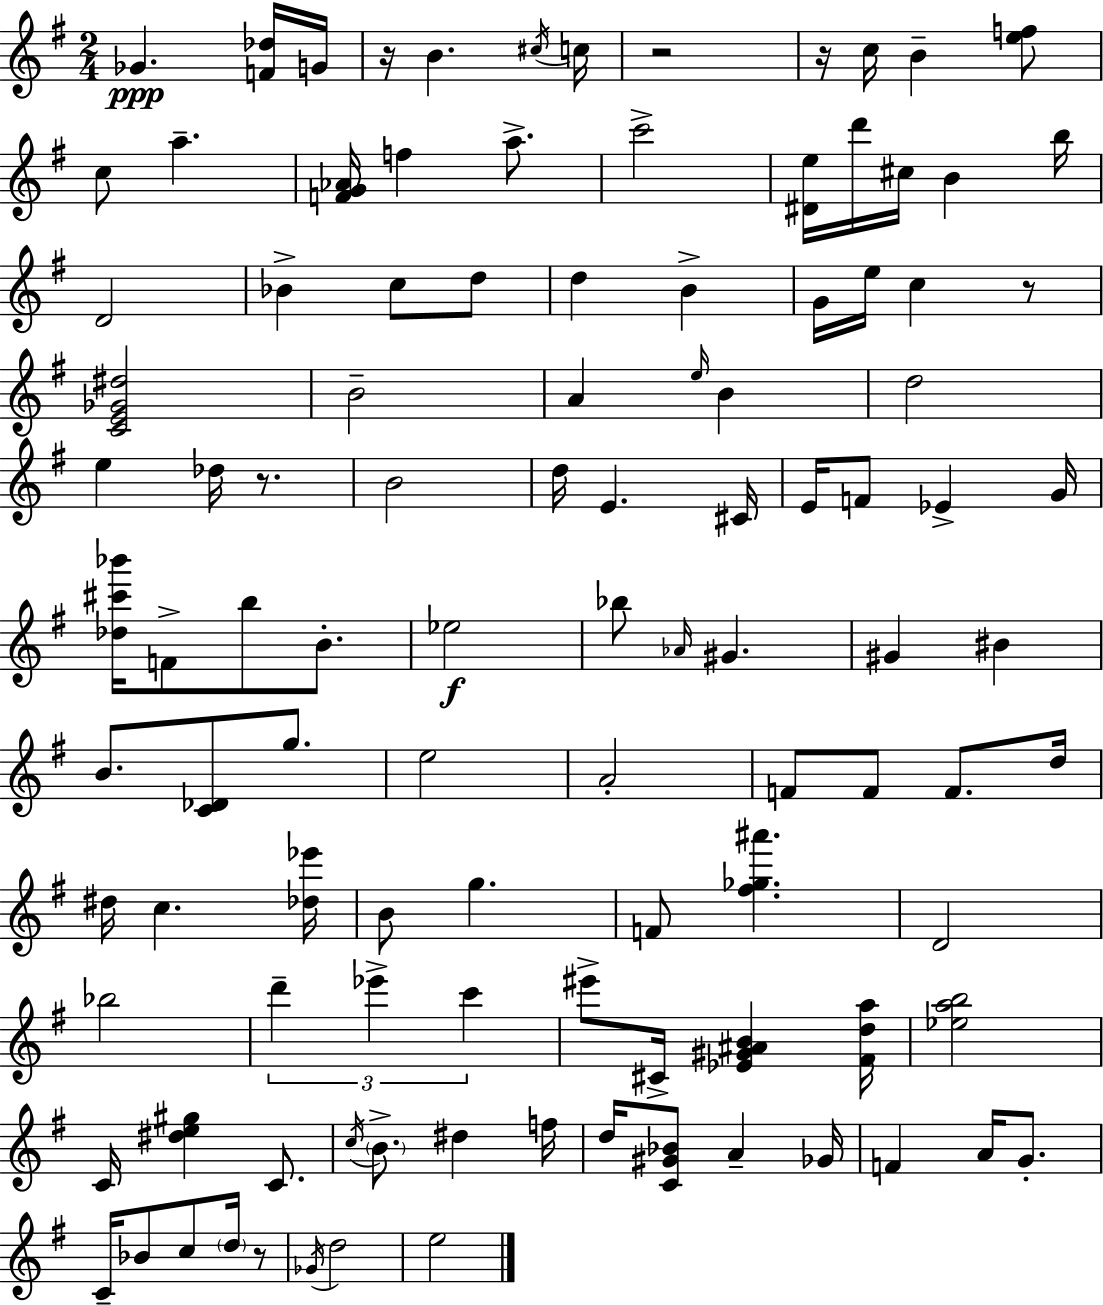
Gb4/q. [F4,Db5]/s G4/s R/s B4/q. {C#5/s} C5/s R/h R/s C5/s B4/q [E5,F5]/e C5/e A5/q. [F4,G4,Ab4]/s F5/q A5/e. C6/h [D#4,E5]/s D6/s C#5/s B4/q B5/s D4/h Bb4/q C5/e D5/e D5/q B4/q G4/s E5/s C5/q R/e [C4,E4,Gb4,D#5]/h B4/h A4/q {E5/s} B4/q D5/h E5/q Db5/s R/e. B4/h D5/s E4/q. C#4/s E4/s F4/e Eb4/q G4/s [Db5,C#6,Bb6]/s F4/e B5/e B4/e. Eb5/h Bb5/e {Ab4/s} G#4/q. G#4/q B#4/q B4/e. [C4,Db4]/e G5/e. E5/h A4/h F4/e F4/e F4/e. D5/s D#5/s C5/q. [Db5,Eb6]/s B4/e G5/q. F4/e [F#5,Gb5,A#6]/q. D4/h Bb5/h 3(D6/q Eb6/q C6/q) E#6/e C#4/s [Eb4,G#4,A#4,B4]/q [F#4,D5,A5]/s [Eb5,A5,B5]/h C4/s [D#5,E5,G#5]/q C4/e. {C5/s} B4/e. D#5/q F5/s D5/s [C4,G#4,Bb4]/e A4/q Gb4/s F4/q A4/s G4/e. C4/s Bb4/e C5/e D5/s R/e {Gb4/s} D5/h E5/h